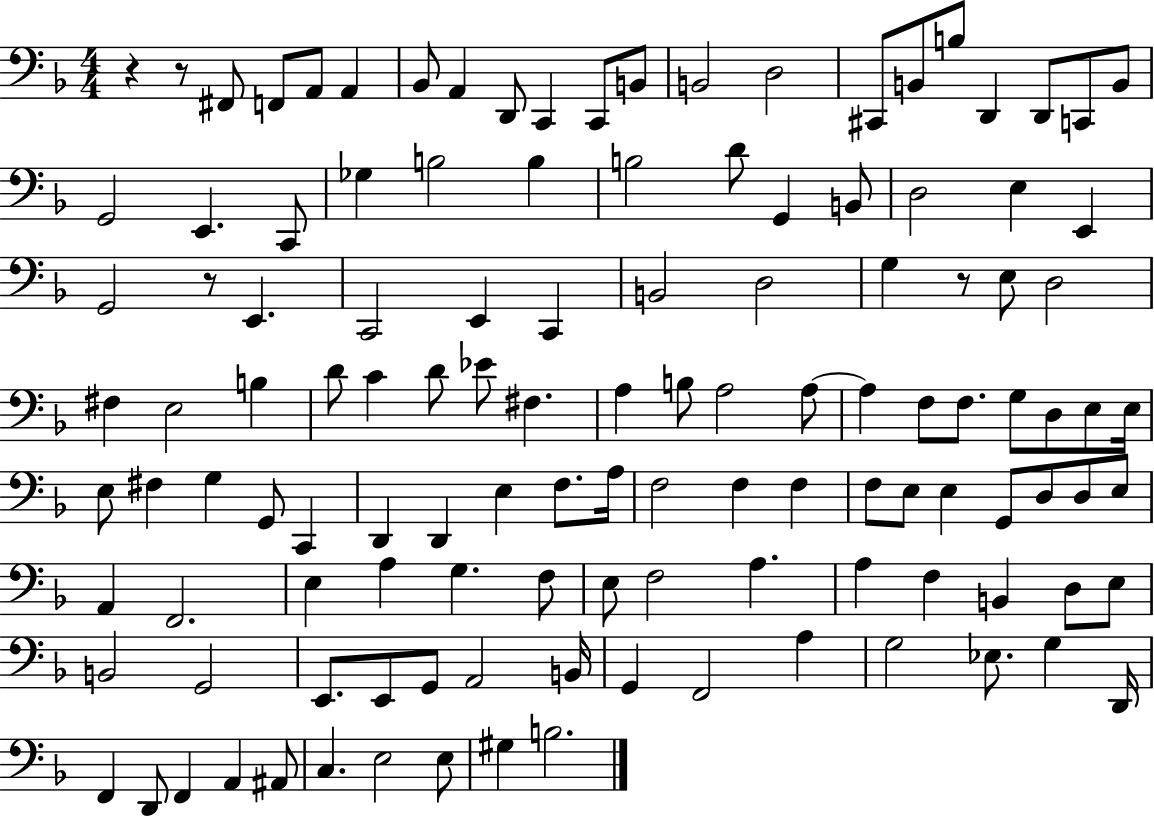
X:1
T:
M:4/4
L:1/8
K:F clef=bass
z2 z ^F,, =F,, A,, A,,2 | B,, A,,2 D,, C,,2 C,, =B,, | =B,,4 D,4 | ^C,, =B,, =B, D,,2 D,, =C,, =B,, |
G,,4 E,,3 C,, | _G,2 =B,4 =B,2 | =B,4 D G,,2 =B,, | D,4 E,2 E,,2 |
G,,4 z E,,3 | C,,4 E,,2 C,,2 | =B,,4 D,4 | G,2 z E, D,4 |
^F,2 E,4 =B,2 | D C2 D _E ^F,3 | A,2 =B, A,4 A,- | A,2 F, F,3/2 G, D, E, E,/2 |
E, ^F,2 G,2 G,, C,,2 | D,,2 D,,2 E,2 F,3/2 A,/2 | F,4 F,2 F,2 | F, E, E,2 G,, D, D, E, |
A,,2 F,,6 | E,2 A,2 G,3 F, | E, F,4 A,3 | A,2 F,2 =B,,2 D, E, |
=B,,4 G,,4 | E,,3/2 E,, G,, A,,4 =B,,/2 | G,,2 F,,4 A,2 | G,4 _E,3/2 G,2 D,,/2 |
F,,2 D,, F,,2 A,,2 ^A,, | C,3 E,4 E, | ^G,2 =B,6 |]